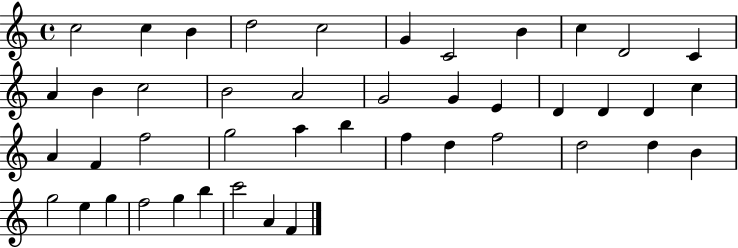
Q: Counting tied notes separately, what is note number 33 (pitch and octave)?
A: D5